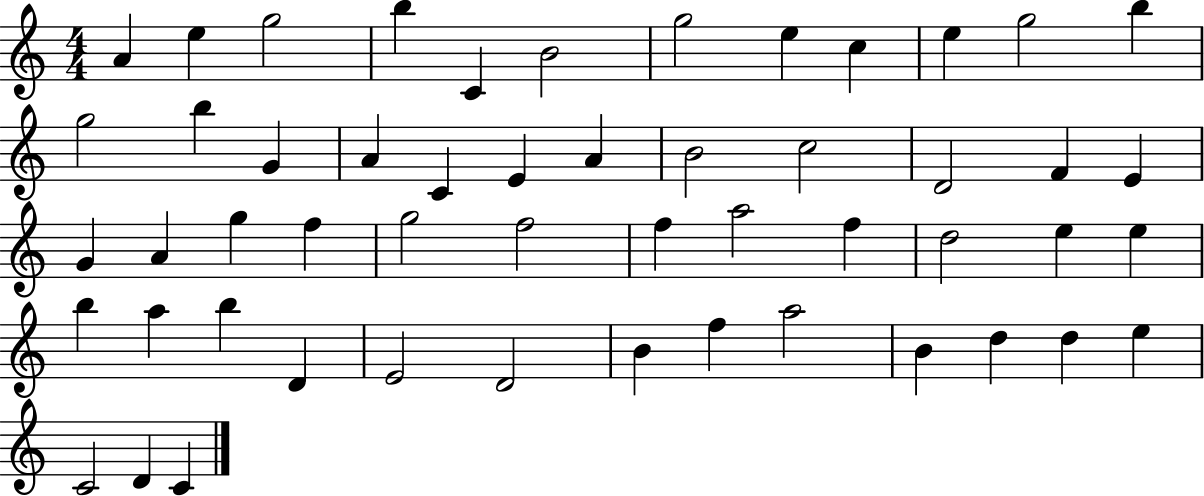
A4/q E5/q G5/h B5/q C4/q B4/h G5/h E5/q C5/q E5/q G5/h B5/q G5/h B5/q G4/q A4/q C4/q E4/q A4/q B4/h C5/h D4/h F4/q E4/q G4/q A4/q G5/q F5/q G5/h F5/h F5/q A5/h F5/q D5/h E5/q E5/q B5/q A5/q B5/q D4/q E4/h D4/h B4/q F5/q A5/h B4/q D5/q D5/q E5/q C4/h D4/q C4/q